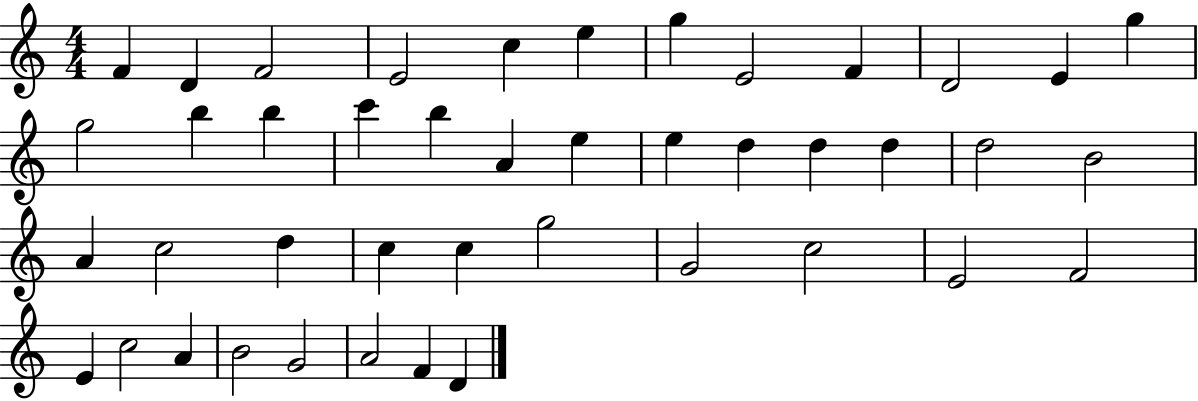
F4/q D4/q F4/h E4/h C5/q E5/q G5/q E4/h F4/q D4/h E4/q G5/q G5/h B5/q B5/q C6/q B5/q A4/q E5/q E5/q D5/q D5/q D5/q D5/h B4/h A4/q C5/h D5/q C5/q C5/q G5/h G4/h C5/h E4/h F4/h E4/q C5/h A4/q B4/h G4/h A4/h F4/q D4/q